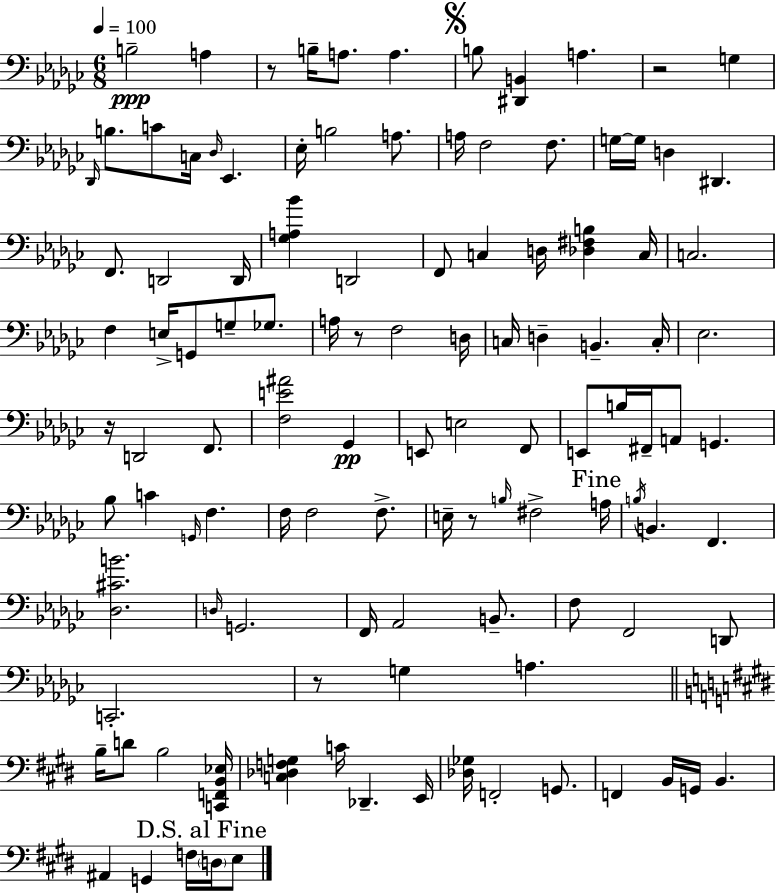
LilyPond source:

{
  \clef bass
  \numericTimeSignature
  \time 6/8
  \key ees \minor
  \tempo 4 = 100
  b2--\ppp a4 | r8 b16-- a8. a4. | \mark \markup { \musicglyph "scripts.segno" } b8 <dis, b,>4 a4. | r2 g4 | \break \grace { des,16 } b8. c'8 c16 \grace { des16 } ees,4. | ees16-. b2 a8. | a16 f2 f8. | g16~ g16 d4 dis,4. | \break f,8. d,2 d,16 | <ges a bes'>4 d,2 | f,8 c4 d16 <des fis b>4 c16 | c2. | \break f4 e16-> g,8 g8-- ges8. | a16 r8 f2 d16 | c16 d4-- b,4.-- c16-. | ees2. | \break r16 d,2 f,8. | <f e' ais'>2 ges,4\pp | e,8 e2 f,8 | e,8 b16 fis,16-- a,8 g,4. | \break bes8 c'4 \grace { g,16 } f4. | f16 f2 f8.-> | e16-- r8 \grace { b16 } fis2-> a16 | \once \override Score.RehearsalMark.break-visibility = #begin-of-line-invisible \once \override Score.RehearsalMark.self-alignment-X = #RIGHT \mark "Fine" \acciaccatura { b16 } b,4. f,4. | \break <des cis' b'>2. | \grace { d16 } g,2. | f,16 aes,2 b,8.-- | f8 f,2 d,8 | \break c,2.-. | r8 g4 a4. | \bar "||" \break \key e \major b16-- d'8 b2 <c, f, b, ees>16 | <c des f g>4 c'16 des,4.-- e,16 | <des ges>16 f,2-. g,8. | f,4 b,16 g,16 b,4. | \break ais,4 g,4 f16 \parenthesize d16 e8 | \once \override Score.RehearsalMark.break-visibility = #begin-of-line-invisible \once \override Score.RehearsalMark.self-alignment-X = #RIGHT \mark "D.S. al Fine" \bar "|."
}